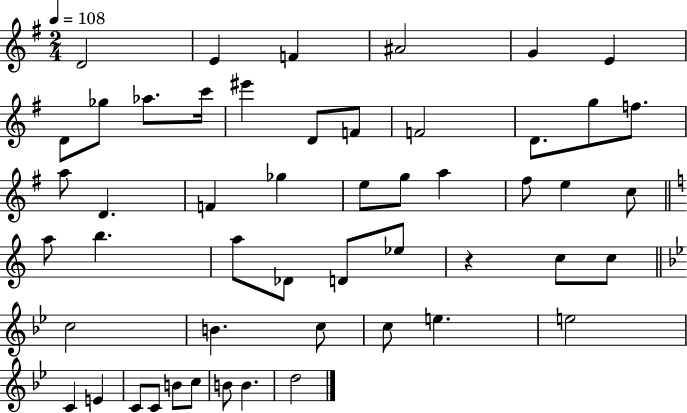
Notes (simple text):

D4/h E4/q F4/q A#4/h G4/q E4/q D4/e Gb5/e Ab5/e. C6/s E#6/q D4/e F4/e F4/h D4/e. G5/e F5/e. A5/e D4/q. F4/q Gb5/q E5/e G5/e A5/q F#5/e E5/q C5/e A5/e B5/q. A5/e Db4/e D4/e Eb5/e R/q C5/e C5/e C5/h B4/q. C5/e C5/e E5/q. E5/h C4/q E4/q C4/e C4/e B4/e C5/e B4/e B4/q. D5/h